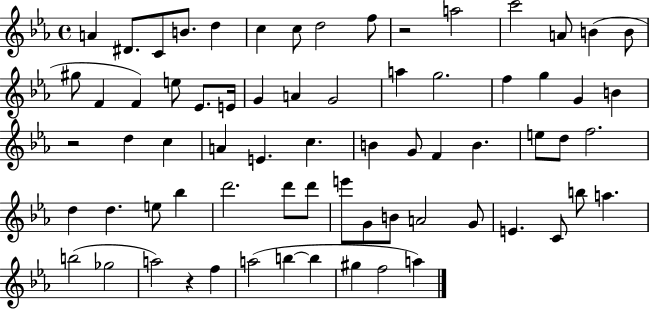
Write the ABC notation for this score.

X:1
T:
M:C
L:1/8
K:Eb
=A2 ^D3/2 C =B3/2 =d2 | c2 c d4 f | z4 =a4 | c'4 =A (=B2 =B |
^g F2 F2) =e _E3/2 =E/2 | G2 =A2 G4 | =a2 g6 | f2 g2 G2 =B2 |
z4 d2 c2 | =A2 =E3 c3 | =B2 G F2 =B3 | =e d f6 |
d2 d3 =e b2 | d'6 d' d' | =e' G =B =A4 G | =E3 C =b =a3 |
(=b4 _g4 | =a4) z2 f2 | (=a4 =b2- =b2 | ^g2 f4 =a2) |]